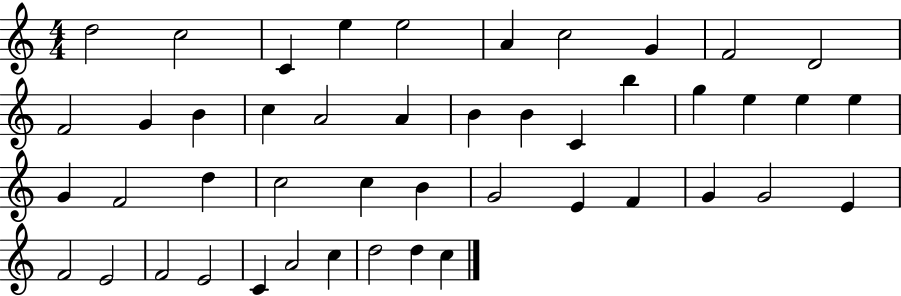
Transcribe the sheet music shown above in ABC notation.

X:1
T:
M:4/4
L:1/8
K:C
d4 c4 | C2 e2 e4 | A2 c4 G2 | F4 D4 |
F4 G2 B2 | c2 A4 A2 | B2 B2 C2 b2 | g2 e2 e2 e2 |
G2 F4 d2 | c4 c2 B2 | G4 E2 F2 | G2 G4 E2 |
F4 E4 | F4 E4 | C2 A4 c2 | d4 d2 c2 |]